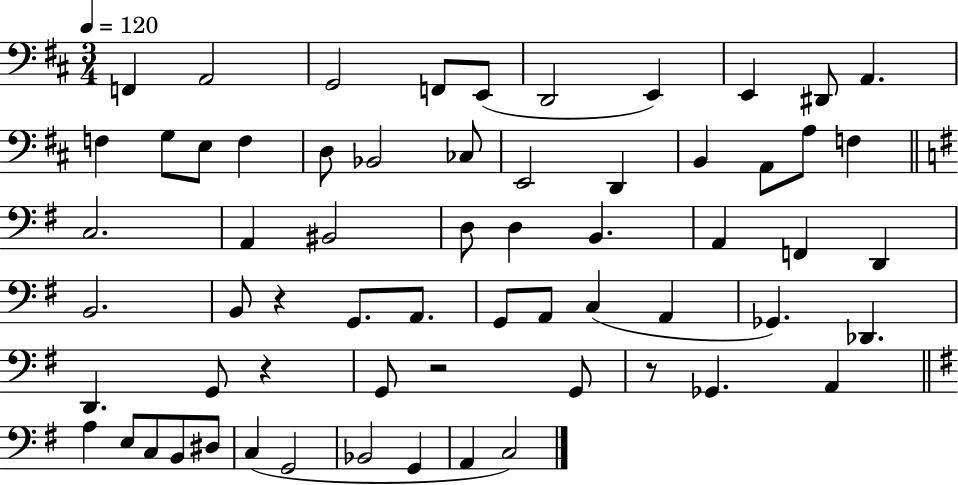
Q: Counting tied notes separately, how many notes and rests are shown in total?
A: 63